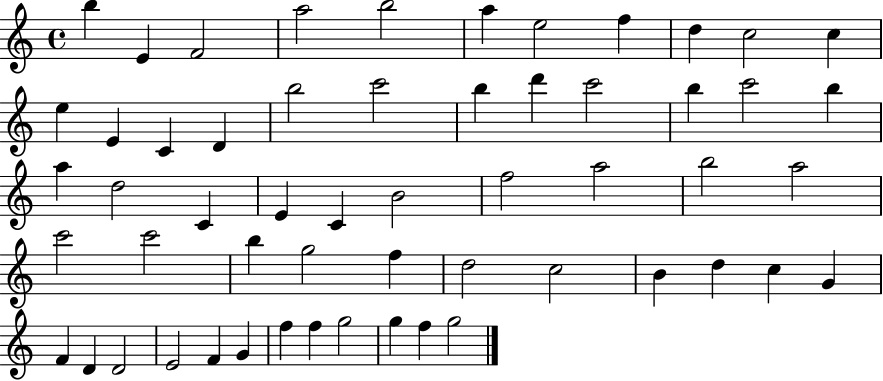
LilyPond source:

{
  \clef treble
  \time 4/4
  \defaultTimeSignature
  \key c \major
  b''4 e'4 f'2 | a''2 b''2 | a''4 e''2 f''4 | d''4 c''2 c''4 | \break e''4 e'4 c'4 d'4 | b''2 c'''2 | b''4 d'''4 c'''2 | b''4 c'''2 b''4 | \break a''4 d''2 c'4 | e'4 c'4 b'2 | f''2 a''2 | b''2 a''2 | \break c'''2 c'''2 | b''4 g''2 f''4 | d''2 c''2 | b'4 d''4 c''4 g'4 | \break f'4 d'4 d'2 | e'2 f'4 g'4 | f''4 f''4 g''2 | g''4 f''4 g''2 | \break \bar "|."
}